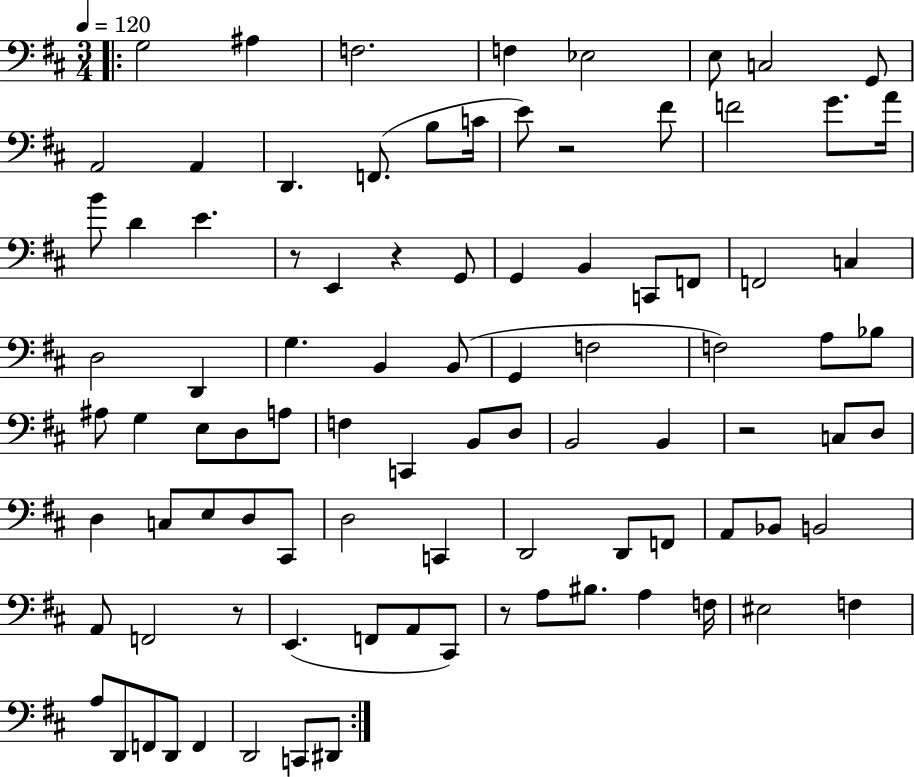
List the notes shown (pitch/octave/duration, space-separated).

G3/h A#3/q F3/h. F3/q Eb3/h E3/e C3/h G2/e A2/h A2/q D2/q. F2/e. B3/e C4/s E4/e R/h F#4/e F4/h G4/e. A4/s B4/e D4/q E4/q. R/e E2/q R/q G2/e G2/q B2/q C2/e F2/e F2/h C3/q D3/h D2/q G3/q. B2/q B2/e G2/q F3/h F3/h A3/e Bb3/e A#3/e G3/q E3/e D3/e A3/e F3/q C2/q B2/e D3/e B2/h B2/q R/h C3/e D3/e D3/q C3/e E3/e D3/e C#2/e D3/h C2/q D2/h D2/e F2/e A2/e Bb2/e B2/h A2/e F2/h R/e E2/q. F2/e A2/e C#2/e R/e A3/e B#3/e. A3/q F3/s E#3/h F3/q A3/e D2/e F2/e D2/e F2/q D2/h C2/e D#2/e